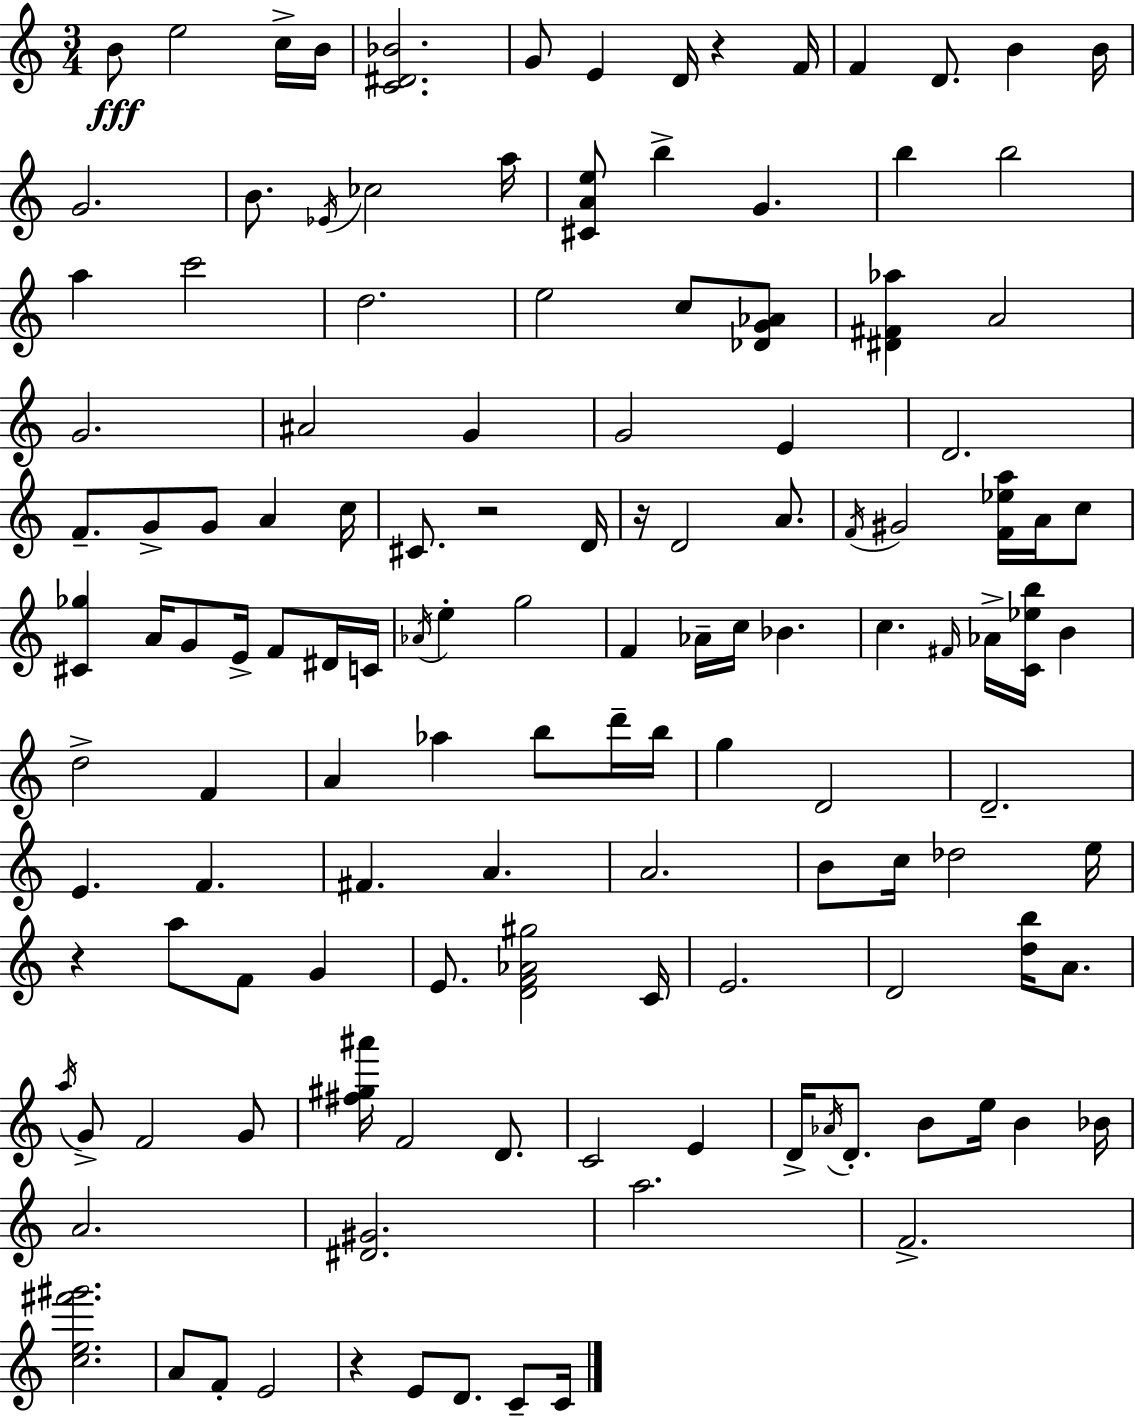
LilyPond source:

{
  \clef treble
  \numericTimeSignature
  \time 3/4
  \key c \major
  b'8\fff e''2 c''16-> b'16 | <c' dis' bes'>2. | g'8 e'4 d'16 r4 f'16 | f'4 d'8. b'4 b'16 | \break g'2. | b'8. \acciaccatura { ees'16 } ces''2 a''16 | <cis' a' e''>8 b''4-> g'4. | b''4 b''2 | \break a''4 c'''2 | d''2. | e''2 c''8 <des' g' aes'>8 | <dis' fis' aes''>4 a'2 | \break g'2. | ais'2 g'4 | g'2 e'4 | d'2. | \break f'8.-- g'8-> g'8 a'4 c''16 | cis'8. r2 d'16 | r16 d'2 a'8. | \acciaccatura { f'16 } gis'2 <f' ees'' a''>16 a'16 c''8 | \break <cis' ges''>4 a'16 g'8 e'16-> f'8 dis'16 c'16 | \acciaccatura { aes'16 } e''4-. g''2 | f'4 aes'16-- c''16 bes'4. | c''4. \grace { fis'16 } aes'16-> <c' ees'' b''>16 b'4 | \break d''2-> f'4 | a'4 aes''4 b''8 d'''16-- b''16 | g''4 d'2 | d'2.-- | \break e'4. f'4. | fis'4. a'4. | a'2. | b'8 c''16 des''2 e''16 | \break r4 a''8 f'8 g'4 | e'8. <d' f' aes' gis''>2 c'16 | e'2. | d'2 <d'' b''>16 a'8. | \break \acciaccatura { a''16 } g'8-> f'2 g'8 | <fis'' gis'' ais'''>16 f'2 d'8. | c'2 e'4 | d'16-> \acciaccatura { aes'16 } d'8.-. b'8 e''16 b'4 bes'16 | \break a'2. | <dis' gis'>2. | a''2. | f'2.-> | \break <c'' e'' fis''' gis'''>2. | a'8 f'8-. e'2 | r4 e'8 d'8. c'8-- c'16 | \bar "|."
}